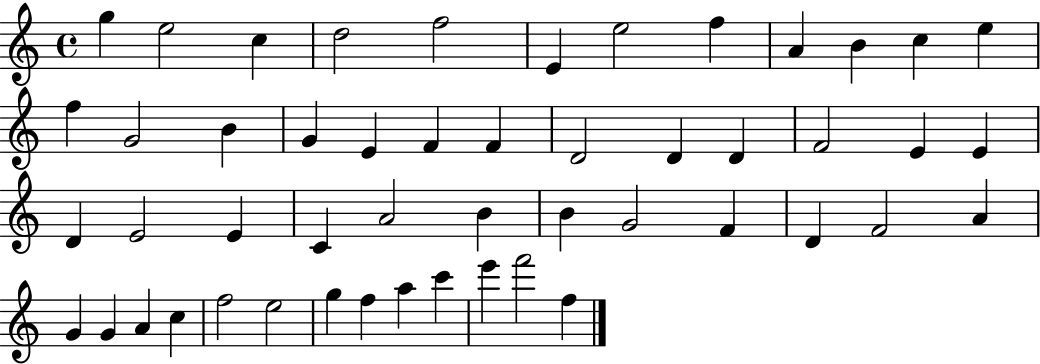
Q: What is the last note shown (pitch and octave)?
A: F5